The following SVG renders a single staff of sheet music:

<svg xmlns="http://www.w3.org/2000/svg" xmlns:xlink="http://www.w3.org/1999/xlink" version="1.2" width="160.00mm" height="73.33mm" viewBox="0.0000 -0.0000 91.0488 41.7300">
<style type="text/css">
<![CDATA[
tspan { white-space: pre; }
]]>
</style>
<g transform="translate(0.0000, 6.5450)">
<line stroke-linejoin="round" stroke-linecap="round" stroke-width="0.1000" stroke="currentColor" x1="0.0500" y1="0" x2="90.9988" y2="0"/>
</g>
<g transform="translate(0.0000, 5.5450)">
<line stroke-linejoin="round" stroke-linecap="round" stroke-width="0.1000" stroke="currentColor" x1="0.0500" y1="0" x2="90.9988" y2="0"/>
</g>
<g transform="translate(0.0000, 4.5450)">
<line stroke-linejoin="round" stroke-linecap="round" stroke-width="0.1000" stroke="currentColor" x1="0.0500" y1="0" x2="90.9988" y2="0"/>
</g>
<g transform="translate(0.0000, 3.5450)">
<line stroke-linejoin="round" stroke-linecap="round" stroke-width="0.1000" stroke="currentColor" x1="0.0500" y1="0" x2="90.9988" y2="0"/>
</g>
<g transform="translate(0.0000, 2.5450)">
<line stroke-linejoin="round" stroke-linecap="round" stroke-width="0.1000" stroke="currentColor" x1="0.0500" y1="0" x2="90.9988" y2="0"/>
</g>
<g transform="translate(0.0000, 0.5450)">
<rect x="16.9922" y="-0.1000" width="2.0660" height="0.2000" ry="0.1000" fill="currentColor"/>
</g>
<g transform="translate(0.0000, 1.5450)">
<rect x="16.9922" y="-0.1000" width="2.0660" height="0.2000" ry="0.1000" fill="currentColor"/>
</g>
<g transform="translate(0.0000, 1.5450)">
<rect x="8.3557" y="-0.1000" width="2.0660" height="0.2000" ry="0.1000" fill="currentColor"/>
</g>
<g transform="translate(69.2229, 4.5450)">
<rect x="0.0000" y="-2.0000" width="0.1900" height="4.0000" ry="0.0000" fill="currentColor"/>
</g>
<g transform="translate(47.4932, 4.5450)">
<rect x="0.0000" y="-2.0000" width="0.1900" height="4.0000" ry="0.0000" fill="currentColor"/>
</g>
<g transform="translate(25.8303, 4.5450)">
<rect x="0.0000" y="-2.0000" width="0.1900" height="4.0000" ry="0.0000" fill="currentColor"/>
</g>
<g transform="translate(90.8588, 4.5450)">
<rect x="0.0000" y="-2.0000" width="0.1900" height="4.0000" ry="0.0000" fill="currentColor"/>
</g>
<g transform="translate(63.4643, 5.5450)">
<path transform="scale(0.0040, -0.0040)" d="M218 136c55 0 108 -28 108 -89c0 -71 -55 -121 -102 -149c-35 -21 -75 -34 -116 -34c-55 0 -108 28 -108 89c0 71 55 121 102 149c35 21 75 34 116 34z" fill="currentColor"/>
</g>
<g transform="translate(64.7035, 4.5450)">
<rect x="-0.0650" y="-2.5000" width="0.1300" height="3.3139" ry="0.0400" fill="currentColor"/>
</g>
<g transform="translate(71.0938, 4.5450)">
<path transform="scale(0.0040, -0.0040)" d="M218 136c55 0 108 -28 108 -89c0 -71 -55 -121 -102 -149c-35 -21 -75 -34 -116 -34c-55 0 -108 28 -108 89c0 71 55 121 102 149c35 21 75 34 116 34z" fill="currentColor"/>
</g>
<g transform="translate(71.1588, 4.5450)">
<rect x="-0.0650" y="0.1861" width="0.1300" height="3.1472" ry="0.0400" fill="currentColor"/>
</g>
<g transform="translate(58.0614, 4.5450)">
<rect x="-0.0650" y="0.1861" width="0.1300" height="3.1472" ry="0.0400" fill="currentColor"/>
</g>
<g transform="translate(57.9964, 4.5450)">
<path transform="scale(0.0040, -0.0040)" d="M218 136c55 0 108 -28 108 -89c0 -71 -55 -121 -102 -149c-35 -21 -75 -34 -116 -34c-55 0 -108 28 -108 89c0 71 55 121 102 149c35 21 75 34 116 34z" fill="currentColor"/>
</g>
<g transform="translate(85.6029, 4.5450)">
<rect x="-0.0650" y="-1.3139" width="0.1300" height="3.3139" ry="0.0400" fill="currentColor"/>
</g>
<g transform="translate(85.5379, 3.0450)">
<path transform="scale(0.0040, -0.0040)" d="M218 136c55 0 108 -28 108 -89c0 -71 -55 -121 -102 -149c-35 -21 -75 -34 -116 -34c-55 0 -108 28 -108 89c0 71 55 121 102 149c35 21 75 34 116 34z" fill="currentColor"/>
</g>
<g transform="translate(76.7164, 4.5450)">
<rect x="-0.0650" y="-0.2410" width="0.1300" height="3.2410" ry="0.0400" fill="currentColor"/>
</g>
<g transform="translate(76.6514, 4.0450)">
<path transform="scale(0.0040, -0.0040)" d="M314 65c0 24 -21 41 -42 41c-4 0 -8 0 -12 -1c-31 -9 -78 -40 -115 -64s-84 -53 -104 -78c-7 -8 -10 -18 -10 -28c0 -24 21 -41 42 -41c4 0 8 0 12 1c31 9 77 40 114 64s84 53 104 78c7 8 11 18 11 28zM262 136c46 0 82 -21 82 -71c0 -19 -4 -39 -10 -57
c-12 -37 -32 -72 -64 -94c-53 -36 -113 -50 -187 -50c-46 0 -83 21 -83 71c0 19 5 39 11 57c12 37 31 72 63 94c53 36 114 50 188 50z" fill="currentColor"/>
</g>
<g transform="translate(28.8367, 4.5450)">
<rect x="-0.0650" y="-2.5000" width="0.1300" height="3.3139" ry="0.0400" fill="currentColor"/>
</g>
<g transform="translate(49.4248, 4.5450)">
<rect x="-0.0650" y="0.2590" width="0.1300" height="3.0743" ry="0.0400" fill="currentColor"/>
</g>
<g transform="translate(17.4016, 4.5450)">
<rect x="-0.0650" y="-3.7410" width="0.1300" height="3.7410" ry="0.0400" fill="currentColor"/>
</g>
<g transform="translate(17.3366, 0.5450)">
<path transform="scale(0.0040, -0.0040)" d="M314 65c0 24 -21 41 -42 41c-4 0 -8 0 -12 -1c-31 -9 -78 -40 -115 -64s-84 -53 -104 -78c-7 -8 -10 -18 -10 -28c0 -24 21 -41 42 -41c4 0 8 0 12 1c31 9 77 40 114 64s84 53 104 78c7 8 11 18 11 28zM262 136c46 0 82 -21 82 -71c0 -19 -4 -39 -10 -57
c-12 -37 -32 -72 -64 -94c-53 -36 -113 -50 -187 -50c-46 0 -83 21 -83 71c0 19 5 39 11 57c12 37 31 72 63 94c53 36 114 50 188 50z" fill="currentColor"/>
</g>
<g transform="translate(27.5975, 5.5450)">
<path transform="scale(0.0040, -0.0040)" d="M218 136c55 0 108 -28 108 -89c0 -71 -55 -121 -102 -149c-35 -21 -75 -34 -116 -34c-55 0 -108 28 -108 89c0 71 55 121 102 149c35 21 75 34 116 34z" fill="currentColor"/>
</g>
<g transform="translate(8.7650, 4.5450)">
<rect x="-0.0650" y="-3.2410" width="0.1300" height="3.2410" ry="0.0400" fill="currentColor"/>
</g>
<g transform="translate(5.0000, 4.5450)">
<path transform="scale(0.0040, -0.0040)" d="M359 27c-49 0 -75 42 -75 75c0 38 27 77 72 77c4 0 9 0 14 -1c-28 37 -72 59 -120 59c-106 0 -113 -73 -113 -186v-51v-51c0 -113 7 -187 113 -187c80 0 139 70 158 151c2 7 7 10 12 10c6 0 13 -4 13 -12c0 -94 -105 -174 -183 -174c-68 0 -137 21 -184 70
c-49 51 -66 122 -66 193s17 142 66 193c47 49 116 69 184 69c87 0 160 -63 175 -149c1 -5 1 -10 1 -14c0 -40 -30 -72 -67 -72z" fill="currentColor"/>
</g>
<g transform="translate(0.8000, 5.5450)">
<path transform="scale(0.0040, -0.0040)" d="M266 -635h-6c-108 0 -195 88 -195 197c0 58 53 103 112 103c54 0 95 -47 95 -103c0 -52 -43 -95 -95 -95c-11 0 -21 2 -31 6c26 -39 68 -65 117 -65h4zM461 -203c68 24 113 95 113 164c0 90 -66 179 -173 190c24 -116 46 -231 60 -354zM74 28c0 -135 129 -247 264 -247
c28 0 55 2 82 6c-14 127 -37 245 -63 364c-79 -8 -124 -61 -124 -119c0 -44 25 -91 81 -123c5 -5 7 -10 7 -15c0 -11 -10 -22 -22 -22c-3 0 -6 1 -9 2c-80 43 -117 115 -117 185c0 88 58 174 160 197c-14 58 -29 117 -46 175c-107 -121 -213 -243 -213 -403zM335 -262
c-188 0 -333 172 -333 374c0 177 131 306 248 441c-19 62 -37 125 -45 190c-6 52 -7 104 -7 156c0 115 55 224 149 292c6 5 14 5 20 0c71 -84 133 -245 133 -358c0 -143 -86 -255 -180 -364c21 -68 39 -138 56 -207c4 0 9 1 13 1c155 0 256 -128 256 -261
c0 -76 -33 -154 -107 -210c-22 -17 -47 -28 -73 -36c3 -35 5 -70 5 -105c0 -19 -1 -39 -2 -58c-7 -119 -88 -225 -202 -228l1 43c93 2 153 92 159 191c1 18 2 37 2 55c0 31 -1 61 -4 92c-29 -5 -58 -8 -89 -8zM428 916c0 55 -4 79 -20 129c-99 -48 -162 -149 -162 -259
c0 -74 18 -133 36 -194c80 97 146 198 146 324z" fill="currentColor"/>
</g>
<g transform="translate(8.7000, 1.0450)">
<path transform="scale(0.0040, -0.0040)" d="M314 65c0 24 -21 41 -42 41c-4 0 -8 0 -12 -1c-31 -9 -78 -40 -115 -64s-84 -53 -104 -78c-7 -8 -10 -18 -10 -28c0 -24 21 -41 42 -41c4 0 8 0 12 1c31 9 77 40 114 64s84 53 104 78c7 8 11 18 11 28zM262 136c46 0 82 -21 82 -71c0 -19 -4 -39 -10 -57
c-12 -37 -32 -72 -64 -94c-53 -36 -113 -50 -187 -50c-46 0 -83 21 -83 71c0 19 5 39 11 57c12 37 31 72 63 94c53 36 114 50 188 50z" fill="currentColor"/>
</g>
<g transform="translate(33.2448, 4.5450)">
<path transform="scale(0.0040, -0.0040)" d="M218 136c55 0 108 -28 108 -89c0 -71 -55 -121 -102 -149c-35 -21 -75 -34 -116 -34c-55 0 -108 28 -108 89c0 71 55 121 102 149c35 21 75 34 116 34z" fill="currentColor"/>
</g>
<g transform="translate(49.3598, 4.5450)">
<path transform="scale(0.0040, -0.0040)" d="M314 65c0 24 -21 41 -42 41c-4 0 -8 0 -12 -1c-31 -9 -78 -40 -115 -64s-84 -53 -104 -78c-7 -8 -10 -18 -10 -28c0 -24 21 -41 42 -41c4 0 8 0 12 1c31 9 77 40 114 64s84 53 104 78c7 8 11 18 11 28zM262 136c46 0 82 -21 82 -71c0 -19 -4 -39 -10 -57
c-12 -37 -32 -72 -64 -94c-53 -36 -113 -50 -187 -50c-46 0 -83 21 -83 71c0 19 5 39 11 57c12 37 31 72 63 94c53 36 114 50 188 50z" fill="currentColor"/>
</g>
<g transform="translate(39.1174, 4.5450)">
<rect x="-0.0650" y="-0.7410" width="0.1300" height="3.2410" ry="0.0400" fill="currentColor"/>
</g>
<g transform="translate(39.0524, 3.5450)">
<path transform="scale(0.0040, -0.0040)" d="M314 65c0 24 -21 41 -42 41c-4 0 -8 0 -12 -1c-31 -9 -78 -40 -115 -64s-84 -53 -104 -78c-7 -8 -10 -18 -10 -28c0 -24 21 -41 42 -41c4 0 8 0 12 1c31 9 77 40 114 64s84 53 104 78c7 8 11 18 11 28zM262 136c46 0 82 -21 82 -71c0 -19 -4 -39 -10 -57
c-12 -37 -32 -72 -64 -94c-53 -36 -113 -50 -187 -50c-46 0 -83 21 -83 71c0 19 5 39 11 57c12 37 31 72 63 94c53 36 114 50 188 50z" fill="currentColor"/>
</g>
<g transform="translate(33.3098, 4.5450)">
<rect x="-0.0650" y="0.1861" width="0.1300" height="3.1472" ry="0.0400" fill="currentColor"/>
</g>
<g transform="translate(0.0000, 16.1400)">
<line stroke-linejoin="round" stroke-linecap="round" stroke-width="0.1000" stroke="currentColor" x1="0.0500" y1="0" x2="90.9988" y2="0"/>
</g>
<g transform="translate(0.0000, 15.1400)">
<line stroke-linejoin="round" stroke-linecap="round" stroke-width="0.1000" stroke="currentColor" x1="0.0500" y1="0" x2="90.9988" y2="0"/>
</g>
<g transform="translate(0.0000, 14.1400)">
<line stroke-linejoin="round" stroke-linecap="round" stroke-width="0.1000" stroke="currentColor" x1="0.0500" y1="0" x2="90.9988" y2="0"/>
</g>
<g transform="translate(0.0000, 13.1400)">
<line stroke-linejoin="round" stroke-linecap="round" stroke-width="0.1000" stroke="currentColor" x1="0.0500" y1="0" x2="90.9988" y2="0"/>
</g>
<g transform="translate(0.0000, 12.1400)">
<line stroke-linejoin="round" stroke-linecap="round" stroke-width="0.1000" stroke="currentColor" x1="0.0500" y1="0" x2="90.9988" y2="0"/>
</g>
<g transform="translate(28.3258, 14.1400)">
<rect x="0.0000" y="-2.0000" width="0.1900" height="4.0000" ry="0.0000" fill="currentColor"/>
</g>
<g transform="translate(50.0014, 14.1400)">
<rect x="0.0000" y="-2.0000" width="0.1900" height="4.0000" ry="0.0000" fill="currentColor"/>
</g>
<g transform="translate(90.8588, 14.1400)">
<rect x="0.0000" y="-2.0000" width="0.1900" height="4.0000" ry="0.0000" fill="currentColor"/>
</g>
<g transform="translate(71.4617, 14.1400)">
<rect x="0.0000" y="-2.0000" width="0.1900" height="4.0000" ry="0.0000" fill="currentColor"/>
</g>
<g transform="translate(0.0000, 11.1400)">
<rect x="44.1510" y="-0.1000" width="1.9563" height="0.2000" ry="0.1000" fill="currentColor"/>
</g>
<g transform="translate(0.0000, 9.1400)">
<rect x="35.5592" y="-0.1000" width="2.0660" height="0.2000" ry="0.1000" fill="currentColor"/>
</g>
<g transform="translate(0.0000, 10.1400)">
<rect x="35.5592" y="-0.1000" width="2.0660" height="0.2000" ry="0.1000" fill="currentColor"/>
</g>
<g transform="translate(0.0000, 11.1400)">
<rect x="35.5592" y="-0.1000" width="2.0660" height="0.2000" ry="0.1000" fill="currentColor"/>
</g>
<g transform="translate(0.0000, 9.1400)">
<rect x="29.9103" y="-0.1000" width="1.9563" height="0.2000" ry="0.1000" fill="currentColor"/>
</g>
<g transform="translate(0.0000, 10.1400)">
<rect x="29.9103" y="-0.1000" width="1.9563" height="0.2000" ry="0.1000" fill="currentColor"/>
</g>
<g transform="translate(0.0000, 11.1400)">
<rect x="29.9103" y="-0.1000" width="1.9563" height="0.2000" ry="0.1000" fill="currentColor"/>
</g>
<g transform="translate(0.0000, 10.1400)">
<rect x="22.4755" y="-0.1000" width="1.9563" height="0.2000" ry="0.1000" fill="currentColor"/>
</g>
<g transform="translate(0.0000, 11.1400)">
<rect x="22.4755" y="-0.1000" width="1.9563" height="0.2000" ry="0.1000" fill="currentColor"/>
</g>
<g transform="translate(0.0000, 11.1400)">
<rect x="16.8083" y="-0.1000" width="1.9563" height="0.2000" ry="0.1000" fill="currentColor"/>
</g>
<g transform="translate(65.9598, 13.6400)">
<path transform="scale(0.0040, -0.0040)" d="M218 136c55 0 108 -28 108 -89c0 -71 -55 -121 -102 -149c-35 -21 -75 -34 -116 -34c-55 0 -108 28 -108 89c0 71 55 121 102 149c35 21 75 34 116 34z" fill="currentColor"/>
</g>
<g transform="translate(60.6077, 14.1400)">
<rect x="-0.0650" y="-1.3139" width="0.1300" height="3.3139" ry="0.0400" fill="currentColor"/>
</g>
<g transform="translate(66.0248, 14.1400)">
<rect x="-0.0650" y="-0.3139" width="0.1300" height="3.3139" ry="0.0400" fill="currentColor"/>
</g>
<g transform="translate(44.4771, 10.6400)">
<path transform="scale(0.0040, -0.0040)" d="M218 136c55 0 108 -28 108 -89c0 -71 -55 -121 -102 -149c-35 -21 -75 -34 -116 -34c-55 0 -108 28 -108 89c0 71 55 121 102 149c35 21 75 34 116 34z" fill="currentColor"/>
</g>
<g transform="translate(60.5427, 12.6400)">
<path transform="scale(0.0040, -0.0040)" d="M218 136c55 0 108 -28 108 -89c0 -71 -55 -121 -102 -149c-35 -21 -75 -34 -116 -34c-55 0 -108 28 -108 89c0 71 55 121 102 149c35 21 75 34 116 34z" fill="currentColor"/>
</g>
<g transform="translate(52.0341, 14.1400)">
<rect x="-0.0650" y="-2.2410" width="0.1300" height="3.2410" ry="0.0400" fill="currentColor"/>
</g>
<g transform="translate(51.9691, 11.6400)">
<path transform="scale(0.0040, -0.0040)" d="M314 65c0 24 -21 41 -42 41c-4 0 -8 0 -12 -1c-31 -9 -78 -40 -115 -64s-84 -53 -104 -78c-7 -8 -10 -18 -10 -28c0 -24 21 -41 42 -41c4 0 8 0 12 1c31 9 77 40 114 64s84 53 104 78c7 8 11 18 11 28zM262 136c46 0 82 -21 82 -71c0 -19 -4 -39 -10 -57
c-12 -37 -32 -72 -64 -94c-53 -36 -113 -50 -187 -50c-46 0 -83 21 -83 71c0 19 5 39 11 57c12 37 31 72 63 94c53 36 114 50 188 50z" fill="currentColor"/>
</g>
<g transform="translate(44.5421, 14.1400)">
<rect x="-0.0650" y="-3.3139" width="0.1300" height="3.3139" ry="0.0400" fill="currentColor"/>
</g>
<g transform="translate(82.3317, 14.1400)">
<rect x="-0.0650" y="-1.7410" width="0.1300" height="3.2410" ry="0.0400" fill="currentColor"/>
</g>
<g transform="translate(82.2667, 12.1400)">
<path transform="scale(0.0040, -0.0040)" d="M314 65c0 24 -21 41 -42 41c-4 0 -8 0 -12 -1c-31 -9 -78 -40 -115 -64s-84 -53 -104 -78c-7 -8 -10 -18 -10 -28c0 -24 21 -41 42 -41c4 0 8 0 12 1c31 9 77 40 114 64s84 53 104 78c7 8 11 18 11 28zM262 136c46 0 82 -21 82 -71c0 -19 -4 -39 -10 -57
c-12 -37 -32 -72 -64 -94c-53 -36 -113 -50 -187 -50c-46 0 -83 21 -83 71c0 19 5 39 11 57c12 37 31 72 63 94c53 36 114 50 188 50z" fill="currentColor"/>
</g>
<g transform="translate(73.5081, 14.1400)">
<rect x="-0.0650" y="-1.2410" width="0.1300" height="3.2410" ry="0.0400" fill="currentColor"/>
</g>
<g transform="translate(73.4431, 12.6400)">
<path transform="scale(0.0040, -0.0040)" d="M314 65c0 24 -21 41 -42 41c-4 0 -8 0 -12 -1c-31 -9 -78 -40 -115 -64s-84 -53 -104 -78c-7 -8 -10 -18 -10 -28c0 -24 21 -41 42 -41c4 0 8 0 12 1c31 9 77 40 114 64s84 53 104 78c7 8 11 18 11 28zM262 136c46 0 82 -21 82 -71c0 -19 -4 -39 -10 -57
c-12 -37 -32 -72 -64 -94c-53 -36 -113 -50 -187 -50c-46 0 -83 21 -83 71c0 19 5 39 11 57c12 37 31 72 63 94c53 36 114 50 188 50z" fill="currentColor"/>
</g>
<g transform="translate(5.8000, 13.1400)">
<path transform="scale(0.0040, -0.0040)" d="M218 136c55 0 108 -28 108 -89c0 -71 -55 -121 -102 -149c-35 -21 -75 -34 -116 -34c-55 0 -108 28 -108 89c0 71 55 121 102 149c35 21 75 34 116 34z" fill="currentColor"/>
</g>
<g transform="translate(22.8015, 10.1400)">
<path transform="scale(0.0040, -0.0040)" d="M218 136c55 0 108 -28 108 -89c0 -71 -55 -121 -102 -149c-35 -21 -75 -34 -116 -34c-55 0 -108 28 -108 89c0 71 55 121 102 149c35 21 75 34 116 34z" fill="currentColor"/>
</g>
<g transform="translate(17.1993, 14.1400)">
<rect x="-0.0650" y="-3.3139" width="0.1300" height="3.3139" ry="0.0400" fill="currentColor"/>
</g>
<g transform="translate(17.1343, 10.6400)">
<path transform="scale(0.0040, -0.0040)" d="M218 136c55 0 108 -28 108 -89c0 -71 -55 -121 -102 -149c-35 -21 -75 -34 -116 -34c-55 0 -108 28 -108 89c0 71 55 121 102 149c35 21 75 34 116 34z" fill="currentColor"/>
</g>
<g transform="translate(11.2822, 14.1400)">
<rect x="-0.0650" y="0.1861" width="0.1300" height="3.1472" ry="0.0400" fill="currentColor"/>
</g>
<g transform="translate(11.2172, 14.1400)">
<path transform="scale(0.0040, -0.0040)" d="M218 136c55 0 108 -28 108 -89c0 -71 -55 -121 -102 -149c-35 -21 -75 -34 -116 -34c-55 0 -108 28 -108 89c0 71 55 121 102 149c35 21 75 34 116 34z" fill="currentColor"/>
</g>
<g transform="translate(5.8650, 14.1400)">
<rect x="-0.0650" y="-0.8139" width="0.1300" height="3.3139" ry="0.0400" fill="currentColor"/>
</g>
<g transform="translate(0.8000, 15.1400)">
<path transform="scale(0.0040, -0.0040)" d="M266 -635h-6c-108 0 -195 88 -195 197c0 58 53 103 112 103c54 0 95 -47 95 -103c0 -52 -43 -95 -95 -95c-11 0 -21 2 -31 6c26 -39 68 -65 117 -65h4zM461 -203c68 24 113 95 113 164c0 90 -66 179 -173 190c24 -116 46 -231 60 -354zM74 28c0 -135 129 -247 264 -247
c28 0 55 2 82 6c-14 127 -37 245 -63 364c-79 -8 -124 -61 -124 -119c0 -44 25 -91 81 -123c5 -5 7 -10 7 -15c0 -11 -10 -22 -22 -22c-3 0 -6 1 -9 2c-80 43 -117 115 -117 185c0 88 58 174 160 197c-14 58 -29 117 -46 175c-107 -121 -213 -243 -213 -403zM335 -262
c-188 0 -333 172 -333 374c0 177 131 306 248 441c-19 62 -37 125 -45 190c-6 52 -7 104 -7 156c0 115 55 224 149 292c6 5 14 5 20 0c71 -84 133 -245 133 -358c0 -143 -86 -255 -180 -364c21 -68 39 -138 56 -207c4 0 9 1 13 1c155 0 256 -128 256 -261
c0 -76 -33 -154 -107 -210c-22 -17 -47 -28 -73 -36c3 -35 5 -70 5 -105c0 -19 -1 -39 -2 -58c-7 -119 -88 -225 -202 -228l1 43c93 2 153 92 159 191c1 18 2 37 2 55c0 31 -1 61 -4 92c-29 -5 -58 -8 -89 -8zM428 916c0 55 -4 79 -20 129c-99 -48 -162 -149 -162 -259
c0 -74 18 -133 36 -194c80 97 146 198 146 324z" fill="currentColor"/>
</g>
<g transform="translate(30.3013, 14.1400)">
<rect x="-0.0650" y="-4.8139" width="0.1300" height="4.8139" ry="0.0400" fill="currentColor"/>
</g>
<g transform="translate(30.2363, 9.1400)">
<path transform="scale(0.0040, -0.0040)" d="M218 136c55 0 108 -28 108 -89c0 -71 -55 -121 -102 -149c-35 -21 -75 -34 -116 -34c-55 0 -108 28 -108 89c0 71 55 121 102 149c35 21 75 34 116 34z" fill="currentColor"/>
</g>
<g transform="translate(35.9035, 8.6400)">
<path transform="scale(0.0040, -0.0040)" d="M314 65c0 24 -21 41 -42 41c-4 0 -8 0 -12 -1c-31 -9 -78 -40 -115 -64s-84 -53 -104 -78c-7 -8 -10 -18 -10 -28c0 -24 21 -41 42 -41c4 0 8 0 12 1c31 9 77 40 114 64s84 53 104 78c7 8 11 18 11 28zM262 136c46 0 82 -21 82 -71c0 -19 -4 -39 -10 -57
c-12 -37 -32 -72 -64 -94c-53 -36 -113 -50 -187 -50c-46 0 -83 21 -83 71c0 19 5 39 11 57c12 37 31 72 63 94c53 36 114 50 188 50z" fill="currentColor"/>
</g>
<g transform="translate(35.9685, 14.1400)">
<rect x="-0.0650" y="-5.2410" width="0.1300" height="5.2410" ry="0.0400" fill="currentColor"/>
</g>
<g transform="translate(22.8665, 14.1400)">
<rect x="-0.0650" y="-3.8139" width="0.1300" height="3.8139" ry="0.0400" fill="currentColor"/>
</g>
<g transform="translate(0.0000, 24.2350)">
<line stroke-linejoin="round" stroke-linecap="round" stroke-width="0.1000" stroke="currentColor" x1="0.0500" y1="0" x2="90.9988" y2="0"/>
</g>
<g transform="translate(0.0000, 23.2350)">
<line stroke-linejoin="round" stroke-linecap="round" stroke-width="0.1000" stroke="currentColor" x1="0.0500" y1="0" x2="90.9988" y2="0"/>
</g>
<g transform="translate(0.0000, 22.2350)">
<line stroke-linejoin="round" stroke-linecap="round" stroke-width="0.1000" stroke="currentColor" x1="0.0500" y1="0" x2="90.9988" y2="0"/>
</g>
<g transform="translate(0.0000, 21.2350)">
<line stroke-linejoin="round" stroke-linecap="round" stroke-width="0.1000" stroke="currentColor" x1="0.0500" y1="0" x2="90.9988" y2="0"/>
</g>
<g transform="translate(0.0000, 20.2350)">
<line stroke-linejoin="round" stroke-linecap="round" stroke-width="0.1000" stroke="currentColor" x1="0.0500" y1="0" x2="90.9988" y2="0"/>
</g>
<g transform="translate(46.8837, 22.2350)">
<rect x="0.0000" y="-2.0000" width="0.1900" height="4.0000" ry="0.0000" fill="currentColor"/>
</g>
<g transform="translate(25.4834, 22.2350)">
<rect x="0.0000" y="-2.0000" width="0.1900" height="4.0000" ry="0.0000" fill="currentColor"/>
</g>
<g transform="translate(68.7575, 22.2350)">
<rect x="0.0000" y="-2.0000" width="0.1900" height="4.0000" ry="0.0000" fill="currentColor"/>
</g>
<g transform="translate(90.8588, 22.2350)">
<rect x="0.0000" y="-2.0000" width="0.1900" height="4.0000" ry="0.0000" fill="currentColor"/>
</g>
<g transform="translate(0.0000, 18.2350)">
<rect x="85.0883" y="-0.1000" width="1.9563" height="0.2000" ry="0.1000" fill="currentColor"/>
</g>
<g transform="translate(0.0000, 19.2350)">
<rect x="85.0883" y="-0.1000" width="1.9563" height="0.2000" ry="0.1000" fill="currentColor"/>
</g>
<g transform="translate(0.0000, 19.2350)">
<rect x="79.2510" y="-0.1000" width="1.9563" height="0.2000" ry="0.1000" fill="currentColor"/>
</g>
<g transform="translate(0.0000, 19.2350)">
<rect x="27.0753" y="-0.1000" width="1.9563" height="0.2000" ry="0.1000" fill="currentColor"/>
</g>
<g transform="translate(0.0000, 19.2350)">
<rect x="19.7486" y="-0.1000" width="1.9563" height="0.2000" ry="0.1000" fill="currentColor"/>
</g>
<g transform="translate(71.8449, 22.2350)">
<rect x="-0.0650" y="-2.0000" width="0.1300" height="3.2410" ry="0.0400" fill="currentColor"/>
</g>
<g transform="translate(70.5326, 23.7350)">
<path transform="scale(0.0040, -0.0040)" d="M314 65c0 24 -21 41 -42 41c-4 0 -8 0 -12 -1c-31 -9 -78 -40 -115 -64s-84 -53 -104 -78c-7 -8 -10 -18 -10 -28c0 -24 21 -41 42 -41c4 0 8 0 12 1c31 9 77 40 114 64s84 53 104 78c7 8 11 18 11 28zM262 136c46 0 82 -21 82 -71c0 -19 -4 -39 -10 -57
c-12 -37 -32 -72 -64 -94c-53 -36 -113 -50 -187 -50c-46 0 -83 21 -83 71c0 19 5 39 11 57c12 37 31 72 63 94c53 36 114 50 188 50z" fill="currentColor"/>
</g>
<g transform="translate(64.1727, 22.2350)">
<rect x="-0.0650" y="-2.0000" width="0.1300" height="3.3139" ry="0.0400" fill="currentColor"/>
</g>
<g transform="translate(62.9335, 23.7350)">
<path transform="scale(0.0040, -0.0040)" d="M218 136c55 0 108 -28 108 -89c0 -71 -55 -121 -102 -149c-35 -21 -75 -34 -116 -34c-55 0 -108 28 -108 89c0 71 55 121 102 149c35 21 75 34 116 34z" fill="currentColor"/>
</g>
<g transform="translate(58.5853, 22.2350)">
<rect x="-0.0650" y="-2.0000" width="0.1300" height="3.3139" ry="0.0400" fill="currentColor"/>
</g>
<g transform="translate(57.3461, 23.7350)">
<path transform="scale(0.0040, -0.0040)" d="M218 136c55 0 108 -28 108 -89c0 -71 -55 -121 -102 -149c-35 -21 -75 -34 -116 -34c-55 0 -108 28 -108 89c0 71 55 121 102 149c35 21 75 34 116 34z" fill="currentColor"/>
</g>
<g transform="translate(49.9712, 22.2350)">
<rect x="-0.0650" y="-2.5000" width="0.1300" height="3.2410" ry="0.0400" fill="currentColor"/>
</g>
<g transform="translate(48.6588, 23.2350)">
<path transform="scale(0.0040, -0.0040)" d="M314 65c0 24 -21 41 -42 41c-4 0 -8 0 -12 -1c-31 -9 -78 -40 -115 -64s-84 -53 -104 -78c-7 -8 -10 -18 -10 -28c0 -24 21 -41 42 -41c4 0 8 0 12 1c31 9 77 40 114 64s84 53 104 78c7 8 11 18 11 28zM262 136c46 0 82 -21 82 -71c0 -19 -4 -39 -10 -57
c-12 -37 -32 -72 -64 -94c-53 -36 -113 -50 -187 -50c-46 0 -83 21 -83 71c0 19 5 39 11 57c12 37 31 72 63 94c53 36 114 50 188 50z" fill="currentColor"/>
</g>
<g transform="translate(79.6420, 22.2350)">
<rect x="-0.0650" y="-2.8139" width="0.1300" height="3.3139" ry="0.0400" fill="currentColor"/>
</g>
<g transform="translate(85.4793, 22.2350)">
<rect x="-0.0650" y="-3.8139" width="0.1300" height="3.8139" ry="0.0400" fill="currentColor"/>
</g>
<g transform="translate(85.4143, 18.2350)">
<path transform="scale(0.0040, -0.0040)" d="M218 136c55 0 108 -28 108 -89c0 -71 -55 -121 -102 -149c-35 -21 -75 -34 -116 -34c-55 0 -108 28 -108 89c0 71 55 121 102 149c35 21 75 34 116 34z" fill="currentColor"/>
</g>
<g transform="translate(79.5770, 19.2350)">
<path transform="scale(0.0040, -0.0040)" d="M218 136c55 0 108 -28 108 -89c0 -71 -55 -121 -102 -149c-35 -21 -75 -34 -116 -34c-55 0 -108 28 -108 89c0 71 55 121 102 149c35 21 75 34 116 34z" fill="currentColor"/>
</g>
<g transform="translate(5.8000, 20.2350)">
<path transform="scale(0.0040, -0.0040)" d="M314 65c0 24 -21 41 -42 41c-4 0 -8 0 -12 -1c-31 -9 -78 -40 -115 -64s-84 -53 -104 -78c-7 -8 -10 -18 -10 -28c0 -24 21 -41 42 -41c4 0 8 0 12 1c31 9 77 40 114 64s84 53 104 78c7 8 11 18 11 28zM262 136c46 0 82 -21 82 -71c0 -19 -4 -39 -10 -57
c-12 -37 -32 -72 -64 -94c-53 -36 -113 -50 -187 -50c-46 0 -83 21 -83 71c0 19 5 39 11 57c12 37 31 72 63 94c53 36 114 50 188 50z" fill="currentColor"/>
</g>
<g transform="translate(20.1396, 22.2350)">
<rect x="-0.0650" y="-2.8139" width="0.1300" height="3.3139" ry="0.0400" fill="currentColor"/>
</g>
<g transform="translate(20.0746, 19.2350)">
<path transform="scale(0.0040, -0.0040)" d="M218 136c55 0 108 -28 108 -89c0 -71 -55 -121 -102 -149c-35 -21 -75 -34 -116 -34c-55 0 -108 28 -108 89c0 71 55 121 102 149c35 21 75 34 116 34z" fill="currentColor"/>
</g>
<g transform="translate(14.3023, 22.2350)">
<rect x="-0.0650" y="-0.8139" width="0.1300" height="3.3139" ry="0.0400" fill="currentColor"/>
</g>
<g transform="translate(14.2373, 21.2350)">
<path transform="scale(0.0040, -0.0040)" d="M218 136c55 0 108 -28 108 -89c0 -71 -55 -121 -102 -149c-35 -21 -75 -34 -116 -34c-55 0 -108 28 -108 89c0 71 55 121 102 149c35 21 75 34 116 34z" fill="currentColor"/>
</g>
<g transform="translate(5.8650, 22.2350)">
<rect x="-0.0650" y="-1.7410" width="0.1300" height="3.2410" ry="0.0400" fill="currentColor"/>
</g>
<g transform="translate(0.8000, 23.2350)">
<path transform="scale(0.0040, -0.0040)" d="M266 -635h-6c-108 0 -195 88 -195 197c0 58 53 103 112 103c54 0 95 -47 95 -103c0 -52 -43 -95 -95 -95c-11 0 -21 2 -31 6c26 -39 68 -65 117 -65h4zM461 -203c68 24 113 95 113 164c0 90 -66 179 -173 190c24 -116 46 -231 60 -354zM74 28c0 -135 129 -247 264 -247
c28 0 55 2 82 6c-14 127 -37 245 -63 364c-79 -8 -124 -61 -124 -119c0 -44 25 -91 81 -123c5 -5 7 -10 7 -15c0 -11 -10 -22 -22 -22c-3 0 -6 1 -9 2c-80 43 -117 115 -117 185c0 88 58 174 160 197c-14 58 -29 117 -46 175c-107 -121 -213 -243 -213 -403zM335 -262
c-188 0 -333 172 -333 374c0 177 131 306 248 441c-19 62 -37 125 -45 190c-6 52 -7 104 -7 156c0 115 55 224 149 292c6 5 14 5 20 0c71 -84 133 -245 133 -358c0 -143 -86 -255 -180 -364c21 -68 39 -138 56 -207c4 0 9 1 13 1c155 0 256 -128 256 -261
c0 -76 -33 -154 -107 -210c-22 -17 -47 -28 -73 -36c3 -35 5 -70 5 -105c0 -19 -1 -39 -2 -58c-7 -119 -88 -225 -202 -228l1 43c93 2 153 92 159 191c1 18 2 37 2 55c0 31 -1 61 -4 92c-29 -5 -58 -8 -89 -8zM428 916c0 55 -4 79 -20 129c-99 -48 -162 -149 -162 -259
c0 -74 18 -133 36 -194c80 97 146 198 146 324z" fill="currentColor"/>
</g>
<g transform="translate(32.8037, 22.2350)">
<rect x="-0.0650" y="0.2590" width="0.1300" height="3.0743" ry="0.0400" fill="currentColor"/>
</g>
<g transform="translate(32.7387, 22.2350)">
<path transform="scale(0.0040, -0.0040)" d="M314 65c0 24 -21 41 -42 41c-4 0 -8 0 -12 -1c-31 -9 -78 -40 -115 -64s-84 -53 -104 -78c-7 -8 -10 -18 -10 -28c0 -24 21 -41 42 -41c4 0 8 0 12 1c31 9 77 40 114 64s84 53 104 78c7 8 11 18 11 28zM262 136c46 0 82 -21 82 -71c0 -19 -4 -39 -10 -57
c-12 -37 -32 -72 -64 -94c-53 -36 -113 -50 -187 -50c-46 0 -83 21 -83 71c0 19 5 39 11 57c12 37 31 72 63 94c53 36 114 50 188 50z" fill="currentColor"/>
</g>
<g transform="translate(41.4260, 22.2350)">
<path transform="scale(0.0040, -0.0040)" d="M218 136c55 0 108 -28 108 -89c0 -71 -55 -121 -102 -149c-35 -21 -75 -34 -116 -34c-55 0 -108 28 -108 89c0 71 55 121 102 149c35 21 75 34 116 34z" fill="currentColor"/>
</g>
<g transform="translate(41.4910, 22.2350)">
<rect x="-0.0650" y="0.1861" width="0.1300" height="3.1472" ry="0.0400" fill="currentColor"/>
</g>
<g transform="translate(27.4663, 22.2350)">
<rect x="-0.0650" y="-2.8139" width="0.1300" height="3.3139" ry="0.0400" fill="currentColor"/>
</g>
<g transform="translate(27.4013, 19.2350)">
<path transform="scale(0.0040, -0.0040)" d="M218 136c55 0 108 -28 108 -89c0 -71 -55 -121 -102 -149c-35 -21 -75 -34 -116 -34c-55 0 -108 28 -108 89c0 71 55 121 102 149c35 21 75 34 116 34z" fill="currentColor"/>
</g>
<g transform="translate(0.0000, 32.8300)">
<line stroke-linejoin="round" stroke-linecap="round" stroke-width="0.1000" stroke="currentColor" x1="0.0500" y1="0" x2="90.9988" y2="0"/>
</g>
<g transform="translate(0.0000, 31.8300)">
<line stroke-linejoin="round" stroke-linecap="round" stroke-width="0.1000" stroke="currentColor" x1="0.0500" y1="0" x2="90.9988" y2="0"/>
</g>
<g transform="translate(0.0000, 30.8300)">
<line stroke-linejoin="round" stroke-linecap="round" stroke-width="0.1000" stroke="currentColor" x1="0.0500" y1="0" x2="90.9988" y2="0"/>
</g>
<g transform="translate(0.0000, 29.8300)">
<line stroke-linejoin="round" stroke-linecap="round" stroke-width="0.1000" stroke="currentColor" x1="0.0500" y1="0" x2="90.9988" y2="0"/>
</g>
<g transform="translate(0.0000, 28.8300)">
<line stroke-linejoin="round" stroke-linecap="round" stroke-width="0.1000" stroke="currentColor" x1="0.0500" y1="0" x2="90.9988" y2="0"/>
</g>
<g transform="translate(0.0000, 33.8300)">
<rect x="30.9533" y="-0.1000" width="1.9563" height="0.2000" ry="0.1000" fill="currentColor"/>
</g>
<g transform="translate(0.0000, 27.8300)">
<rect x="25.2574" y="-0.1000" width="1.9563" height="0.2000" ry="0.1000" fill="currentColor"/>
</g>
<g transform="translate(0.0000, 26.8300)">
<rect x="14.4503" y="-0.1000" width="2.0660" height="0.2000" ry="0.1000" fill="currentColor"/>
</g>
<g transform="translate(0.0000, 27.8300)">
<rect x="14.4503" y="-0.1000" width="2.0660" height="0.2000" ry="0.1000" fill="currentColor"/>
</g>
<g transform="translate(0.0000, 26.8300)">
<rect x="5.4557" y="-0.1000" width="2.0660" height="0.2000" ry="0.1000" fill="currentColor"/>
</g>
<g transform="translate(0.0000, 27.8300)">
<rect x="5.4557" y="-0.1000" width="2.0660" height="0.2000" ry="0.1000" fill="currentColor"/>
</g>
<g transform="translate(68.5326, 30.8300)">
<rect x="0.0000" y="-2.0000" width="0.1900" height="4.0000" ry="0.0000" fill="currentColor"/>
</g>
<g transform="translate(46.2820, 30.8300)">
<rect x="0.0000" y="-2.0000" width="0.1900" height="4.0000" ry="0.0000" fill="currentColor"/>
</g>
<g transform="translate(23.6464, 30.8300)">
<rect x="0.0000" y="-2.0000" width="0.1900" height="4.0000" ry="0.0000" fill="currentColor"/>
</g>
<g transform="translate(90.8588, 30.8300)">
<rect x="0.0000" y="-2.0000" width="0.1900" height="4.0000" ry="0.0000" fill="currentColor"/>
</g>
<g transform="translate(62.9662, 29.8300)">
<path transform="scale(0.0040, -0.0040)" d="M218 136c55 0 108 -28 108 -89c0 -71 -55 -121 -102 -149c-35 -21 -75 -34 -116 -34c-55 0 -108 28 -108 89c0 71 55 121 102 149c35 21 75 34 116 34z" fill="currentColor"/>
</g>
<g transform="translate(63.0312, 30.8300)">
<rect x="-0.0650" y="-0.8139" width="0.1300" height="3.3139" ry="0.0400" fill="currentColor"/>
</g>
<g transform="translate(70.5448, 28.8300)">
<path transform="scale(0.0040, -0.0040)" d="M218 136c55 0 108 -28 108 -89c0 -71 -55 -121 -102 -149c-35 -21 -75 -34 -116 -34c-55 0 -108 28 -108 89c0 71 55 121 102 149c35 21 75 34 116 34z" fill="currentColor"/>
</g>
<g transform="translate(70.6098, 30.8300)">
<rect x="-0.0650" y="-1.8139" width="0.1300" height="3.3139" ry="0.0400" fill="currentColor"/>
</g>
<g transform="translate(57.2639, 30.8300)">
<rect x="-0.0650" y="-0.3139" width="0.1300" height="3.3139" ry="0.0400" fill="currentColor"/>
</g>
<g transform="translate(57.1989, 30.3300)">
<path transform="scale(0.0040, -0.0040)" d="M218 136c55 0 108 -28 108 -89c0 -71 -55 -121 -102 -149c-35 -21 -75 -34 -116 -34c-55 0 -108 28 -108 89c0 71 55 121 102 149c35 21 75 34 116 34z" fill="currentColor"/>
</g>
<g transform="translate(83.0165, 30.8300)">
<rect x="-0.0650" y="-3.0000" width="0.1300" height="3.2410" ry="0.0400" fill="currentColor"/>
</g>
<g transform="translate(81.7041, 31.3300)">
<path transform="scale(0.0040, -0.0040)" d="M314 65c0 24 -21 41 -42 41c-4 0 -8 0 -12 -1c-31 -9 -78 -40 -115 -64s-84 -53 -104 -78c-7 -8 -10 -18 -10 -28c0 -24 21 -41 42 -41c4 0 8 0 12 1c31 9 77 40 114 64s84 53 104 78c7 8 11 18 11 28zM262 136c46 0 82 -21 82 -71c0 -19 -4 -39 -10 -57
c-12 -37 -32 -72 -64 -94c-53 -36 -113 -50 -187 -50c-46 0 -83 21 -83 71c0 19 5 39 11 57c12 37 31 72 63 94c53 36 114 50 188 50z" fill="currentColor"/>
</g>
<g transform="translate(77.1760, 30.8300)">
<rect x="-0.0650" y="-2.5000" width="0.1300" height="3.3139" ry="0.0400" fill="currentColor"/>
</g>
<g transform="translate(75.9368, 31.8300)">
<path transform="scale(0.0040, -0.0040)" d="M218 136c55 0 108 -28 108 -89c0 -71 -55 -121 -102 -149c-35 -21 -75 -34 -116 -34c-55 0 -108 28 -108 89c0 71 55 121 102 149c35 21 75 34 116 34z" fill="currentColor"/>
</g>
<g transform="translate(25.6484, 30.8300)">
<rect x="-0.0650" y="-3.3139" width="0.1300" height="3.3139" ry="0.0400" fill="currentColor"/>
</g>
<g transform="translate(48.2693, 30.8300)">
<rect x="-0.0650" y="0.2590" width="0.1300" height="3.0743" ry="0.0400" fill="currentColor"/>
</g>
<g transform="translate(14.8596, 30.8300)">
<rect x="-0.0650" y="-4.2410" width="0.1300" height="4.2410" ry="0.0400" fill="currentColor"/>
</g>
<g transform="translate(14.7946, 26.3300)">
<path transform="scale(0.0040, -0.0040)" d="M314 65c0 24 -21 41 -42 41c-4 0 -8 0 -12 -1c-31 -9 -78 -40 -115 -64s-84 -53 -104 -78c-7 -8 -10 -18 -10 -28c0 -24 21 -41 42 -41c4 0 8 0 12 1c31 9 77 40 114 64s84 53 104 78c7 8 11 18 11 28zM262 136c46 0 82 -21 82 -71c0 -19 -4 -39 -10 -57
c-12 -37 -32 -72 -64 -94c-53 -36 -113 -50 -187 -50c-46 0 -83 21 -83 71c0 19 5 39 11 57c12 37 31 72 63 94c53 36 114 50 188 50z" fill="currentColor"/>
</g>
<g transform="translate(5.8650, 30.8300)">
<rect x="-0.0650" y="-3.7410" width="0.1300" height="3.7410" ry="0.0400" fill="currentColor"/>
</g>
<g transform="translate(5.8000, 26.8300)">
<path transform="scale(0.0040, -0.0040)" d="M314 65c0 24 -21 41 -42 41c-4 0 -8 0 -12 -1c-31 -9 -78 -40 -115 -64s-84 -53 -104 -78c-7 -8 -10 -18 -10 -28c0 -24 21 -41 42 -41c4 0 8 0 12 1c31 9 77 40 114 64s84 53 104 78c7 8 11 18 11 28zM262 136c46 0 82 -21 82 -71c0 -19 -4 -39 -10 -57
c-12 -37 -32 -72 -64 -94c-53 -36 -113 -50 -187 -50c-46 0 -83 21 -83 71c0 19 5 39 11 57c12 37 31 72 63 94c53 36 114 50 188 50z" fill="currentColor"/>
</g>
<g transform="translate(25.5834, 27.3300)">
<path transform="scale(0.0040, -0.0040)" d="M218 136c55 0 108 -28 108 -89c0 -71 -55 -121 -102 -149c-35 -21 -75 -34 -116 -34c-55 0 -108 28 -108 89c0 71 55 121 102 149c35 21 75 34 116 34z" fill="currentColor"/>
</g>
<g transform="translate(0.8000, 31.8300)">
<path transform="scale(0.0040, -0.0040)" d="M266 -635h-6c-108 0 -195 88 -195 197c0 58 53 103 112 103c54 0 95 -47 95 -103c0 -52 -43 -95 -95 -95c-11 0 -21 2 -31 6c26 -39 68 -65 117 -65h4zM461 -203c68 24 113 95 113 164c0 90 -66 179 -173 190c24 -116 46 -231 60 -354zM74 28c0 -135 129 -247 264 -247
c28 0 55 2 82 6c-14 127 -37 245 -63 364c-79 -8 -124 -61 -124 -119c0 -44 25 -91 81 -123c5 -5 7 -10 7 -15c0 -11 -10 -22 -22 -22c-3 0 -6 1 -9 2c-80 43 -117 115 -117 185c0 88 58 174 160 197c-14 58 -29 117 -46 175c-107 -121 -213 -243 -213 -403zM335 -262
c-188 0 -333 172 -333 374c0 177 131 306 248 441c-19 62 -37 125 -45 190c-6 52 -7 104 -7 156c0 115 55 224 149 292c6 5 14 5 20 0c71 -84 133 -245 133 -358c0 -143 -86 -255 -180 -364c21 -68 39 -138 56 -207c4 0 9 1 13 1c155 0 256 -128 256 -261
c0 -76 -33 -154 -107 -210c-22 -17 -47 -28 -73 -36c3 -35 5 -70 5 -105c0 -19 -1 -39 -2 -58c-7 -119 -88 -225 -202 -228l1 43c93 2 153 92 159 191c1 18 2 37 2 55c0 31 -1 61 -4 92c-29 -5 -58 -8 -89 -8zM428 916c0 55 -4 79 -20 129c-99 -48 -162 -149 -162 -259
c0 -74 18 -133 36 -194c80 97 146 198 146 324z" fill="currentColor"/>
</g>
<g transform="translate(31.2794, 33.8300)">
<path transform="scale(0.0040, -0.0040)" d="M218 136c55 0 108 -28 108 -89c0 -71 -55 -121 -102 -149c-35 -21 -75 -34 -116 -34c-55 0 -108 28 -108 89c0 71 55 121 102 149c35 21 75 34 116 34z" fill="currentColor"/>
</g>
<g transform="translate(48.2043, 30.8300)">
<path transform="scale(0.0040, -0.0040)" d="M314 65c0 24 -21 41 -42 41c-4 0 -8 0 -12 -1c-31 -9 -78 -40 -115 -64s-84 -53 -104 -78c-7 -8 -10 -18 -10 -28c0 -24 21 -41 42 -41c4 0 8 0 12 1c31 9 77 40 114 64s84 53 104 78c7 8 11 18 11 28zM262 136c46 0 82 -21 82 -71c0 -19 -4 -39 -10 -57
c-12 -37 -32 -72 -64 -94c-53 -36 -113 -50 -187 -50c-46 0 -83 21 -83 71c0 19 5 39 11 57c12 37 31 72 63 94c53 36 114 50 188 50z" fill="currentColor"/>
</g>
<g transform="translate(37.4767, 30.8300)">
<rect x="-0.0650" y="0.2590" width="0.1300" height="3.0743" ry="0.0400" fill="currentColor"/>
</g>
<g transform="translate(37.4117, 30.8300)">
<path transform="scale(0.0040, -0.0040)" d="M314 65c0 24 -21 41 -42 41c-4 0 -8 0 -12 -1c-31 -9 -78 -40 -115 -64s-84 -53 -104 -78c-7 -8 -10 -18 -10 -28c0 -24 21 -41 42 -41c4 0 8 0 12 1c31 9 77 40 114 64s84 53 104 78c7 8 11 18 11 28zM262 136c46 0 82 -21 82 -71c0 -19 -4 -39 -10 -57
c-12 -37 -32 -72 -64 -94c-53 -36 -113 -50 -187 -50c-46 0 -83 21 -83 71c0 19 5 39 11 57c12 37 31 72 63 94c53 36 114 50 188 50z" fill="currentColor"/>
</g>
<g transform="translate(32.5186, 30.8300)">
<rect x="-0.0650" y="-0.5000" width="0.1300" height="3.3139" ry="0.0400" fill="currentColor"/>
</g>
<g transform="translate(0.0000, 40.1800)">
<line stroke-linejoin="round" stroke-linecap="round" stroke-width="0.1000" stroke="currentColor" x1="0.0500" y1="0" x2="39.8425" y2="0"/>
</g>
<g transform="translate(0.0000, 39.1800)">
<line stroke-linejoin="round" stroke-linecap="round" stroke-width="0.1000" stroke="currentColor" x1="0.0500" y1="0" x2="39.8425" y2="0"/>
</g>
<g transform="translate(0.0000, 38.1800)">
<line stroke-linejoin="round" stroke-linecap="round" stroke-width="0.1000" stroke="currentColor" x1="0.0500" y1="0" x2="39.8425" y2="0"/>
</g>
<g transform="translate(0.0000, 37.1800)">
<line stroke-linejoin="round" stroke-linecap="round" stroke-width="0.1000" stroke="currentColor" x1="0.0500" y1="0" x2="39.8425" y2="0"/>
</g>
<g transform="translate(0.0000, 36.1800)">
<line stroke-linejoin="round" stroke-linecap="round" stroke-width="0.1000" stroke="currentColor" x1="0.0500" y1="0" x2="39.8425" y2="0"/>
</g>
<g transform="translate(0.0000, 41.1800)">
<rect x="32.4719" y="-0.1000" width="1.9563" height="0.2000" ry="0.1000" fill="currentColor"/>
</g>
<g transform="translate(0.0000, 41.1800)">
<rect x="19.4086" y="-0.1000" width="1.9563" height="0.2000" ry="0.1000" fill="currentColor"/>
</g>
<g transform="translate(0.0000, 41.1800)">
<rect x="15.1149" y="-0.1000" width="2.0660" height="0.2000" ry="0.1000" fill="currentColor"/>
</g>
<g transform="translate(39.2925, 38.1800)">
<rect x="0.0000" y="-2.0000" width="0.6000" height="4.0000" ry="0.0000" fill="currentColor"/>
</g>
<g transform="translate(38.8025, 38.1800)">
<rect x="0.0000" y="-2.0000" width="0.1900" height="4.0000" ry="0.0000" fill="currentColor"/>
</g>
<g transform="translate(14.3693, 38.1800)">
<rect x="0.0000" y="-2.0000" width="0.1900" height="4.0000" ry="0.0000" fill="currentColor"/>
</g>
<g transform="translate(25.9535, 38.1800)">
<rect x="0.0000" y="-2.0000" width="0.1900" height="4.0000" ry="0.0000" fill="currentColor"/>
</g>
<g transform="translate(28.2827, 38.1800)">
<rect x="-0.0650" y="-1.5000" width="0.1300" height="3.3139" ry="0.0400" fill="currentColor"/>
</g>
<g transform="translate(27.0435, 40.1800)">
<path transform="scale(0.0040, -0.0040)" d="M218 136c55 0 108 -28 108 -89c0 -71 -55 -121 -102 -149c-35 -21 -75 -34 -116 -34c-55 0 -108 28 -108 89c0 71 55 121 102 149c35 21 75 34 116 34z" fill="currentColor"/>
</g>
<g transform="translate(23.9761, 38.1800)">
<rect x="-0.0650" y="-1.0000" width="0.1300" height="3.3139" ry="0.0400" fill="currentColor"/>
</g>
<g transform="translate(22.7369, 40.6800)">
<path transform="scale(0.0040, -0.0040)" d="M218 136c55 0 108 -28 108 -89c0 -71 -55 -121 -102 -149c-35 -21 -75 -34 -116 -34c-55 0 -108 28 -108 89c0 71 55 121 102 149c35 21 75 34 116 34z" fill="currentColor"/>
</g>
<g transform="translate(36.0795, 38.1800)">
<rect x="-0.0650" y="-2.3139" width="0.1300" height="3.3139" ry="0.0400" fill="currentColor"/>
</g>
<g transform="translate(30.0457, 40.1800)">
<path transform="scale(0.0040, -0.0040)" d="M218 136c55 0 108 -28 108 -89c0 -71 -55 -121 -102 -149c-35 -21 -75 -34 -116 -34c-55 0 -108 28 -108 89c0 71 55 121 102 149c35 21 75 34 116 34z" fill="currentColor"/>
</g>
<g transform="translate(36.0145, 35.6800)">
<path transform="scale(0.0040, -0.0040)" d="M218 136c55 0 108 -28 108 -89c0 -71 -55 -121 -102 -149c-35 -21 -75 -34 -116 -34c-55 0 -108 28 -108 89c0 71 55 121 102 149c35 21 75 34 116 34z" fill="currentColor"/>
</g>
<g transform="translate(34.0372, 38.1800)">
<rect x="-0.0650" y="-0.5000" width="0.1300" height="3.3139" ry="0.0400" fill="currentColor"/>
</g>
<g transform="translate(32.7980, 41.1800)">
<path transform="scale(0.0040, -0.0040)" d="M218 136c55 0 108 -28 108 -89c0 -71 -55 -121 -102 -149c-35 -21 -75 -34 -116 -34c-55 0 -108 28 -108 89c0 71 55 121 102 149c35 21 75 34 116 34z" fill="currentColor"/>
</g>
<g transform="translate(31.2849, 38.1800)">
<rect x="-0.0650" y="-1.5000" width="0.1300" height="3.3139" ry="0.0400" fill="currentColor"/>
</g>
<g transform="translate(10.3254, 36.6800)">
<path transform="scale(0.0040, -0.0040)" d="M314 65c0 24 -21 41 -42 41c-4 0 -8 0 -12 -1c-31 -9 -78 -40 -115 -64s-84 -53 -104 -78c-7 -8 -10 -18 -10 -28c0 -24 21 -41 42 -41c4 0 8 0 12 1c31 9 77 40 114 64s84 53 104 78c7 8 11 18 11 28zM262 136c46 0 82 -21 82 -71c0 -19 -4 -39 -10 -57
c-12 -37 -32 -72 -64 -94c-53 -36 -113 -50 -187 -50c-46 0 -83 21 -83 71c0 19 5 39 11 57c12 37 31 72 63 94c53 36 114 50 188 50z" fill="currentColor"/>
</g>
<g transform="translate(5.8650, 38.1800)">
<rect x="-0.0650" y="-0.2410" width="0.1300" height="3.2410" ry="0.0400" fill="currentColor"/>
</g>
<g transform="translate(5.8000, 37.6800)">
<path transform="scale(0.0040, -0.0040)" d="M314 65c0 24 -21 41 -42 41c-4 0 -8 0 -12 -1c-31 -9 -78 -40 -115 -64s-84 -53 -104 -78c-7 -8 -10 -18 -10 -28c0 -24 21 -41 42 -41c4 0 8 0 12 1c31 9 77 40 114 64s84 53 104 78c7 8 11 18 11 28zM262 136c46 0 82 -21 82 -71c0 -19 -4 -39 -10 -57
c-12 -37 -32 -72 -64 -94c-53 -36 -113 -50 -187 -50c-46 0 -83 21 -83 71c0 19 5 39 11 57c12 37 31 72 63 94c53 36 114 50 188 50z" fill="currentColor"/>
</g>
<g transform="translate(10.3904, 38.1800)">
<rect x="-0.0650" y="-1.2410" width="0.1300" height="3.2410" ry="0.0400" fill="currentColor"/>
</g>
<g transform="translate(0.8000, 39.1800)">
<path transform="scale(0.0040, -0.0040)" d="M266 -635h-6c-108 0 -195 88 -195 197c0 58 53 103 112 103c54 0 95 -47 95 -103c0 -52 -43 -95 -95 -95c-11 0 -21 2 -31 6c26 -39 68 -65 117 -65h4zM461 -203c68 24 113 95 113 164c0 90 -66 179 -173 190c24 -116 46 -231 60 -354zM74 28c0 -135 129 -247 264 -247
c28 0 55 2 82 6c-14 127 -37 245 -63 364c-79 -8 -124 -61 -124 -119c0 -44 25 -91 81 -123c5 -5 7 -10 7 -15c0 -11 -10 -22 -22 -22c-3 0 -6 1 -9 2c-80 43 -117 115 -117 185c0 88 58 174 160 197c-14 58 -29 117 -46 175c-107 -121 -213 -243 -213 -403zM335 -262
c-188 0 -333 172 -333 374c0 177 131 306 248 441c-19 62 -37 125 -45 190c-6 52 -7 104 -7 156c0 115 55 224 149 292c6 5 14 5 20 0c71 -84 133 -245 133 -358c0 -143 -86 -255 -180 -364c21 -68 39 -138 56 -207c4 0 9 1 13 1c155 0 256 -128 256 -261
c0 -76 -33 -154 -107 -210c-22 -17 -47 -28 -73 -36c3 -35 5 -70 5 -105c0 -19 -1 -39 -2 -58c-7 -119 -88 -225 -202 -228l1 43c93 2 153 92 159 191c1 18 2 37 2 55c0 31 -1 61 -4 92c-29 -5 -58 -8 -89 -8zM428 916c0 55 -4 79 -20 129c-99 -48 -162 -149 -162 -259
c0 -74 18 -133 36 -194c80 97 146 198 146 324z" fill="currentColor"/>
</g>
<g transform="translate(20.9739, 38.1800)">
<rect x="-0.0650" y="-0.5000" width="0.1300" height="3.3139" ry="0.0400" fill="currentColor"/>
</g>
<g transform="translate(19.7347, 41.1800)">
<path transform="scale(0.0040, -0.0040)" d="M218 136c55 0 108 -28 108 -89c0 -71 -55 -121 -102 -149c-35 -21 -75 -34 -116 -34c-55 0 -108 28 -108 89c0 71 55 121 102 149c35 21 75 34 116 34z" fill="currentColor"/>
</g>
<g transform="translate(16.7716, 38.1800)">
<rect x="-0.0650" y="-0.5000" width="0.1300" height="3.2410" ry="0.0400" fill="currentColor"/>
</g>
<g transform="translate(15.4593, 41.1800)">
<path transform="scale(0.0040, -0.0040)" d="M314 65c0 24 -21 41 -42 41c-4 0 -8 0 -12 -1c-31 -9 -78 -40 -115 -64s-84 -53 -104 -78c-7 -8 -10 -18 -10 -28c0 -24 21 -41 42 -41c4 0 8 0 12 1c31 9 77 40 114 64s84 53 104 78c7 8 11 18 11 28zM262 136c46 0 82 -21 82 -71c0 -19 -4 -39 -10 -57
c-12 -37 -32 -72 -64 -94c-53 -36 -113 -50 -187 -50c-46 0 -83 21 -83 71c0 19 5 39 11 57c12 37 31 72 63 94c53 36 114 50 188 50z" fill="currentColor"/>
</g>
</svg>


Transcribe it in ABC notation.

X:1
T:
M:C
L:1/8
K:C
b4 c'4 | G2 B2 d4 | B4 B2 G2 | B2 c4 e2 |
d2 B2 b2 c'2 | e'2 f'4 b2 | g4 e2 c2 | e4 f4 |
f4 d2 a2 | a2 B4 B2 | G4 F2 F2 | F4 a2 c'2 |
c'4 d'4 | b2 C2 B4 | B4 c2 d2 | f2 G2 A4 |
c4 e4 | C4 C2 D2 | E2 E2 C2 g2 |]